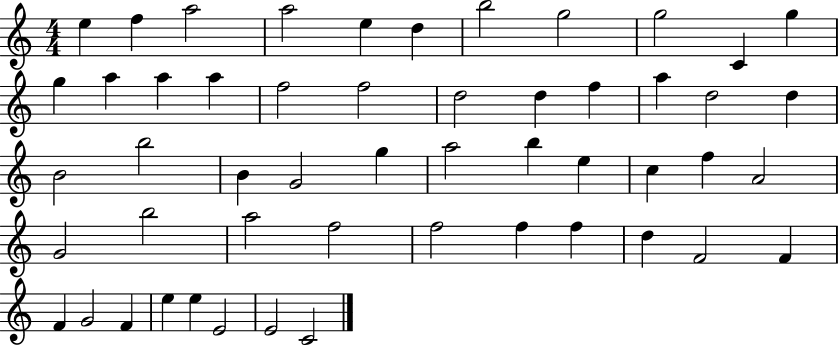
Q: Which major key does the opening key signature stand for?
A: C major